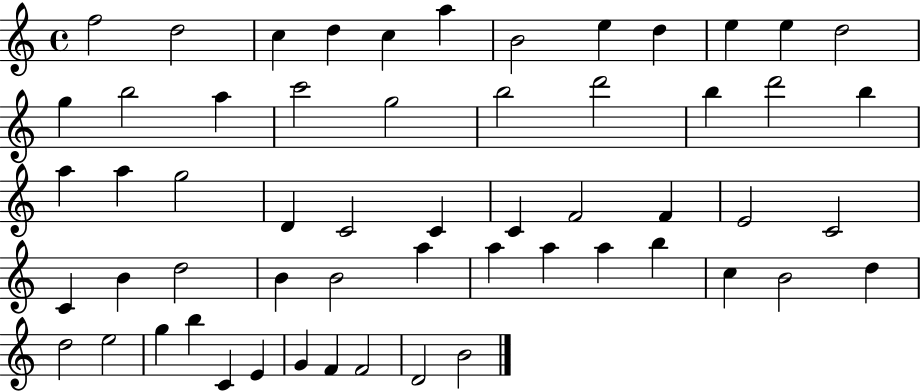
X:1
T:
M:C
L:1/8
K:C
f4 d4 | c2 d2 c2 a2 | B4 e2 d2 | e2 e2 d4 |
g2 b4 a2 | c'4 g4 | b4 d'4 | b2 d'4 b2 |
a2 a2 g4 | D2 C4 C2 | C2 F4 F2 | E4 C4 |
C2 B2 d4 | B2 B4 a2 | a2 a2 a2 b2 | c2 B4 d2 |
d4 e4 | g2 b2 C2 E2 | G2 F2 F4 | D4 B4 |]